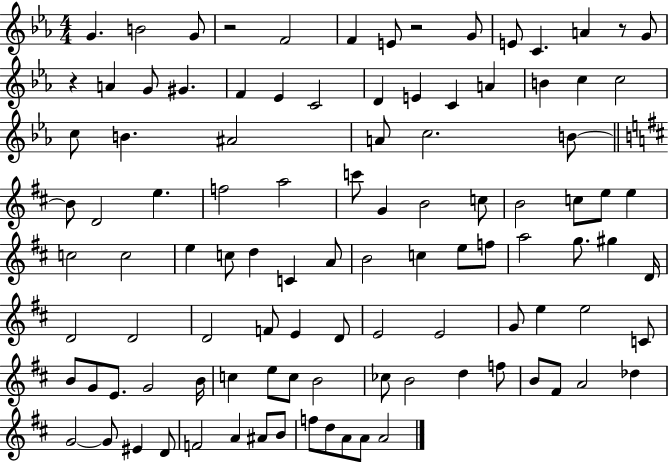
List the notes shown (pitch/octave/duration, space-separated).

G4/q. B4/h G4/e R/h F4/h F4/q E4/e R/h G4/e E4/e C4/q. A4/q R/e G4/e R/q A4/q G4/e G#4/q. F4/q Eb4/q C4/h D4/q E4/q C4/q A4/q B4/q C5/q C5/h C5/e B4/q. A#4/h A4/e C5/h. B4/e B4/e D4/h E5/q. F5/h A5/h C6/e G4/q B4/h C5/e B4/h C5/e E5/e E5/q C5/h C5/h E5/q C5/e D5/q C4/q A4/e B4/h C5/q E5/e F5/e A5/h G5/e. G#5/q D4/s D4/h D4/h D4/h F4/e E4/q D4/e E4/h E4/h G4/e E5/q E5/h C4/e B4/e G4/e E4/e. G4/h B4/s C5/q E5/e C5/e B4/h Cb5/e B4/h D5/q F5/e B4/e F#4/e A4/h Db5/q G4/h G4/e E#4/q D4/e F4/h A4/q A#4/e B4/e F5/e D5/e A4/e A4/e A4/h